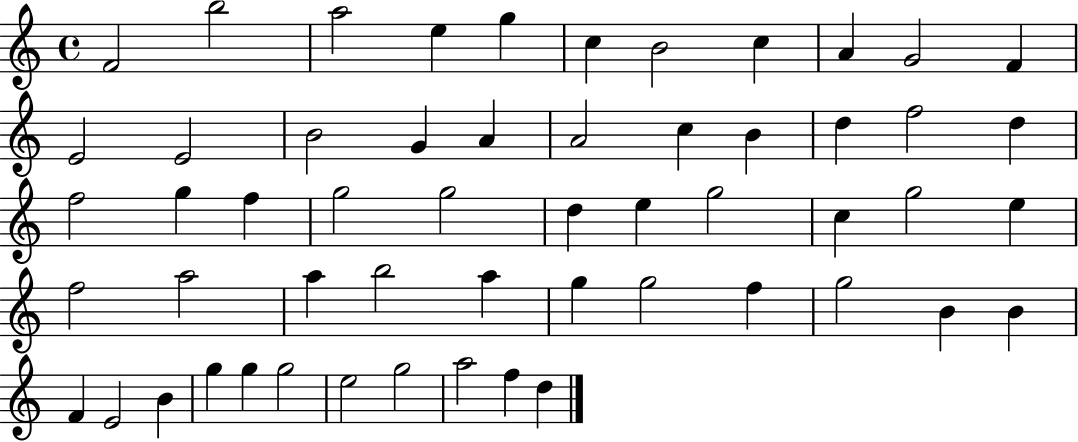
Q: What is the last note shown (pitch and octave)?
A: D5